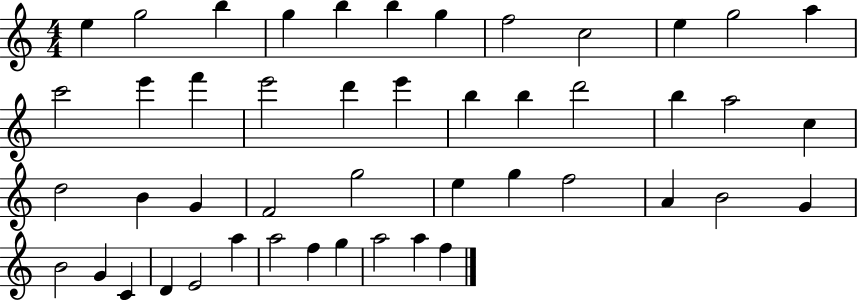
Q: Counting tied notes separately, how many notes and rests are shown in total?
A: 47